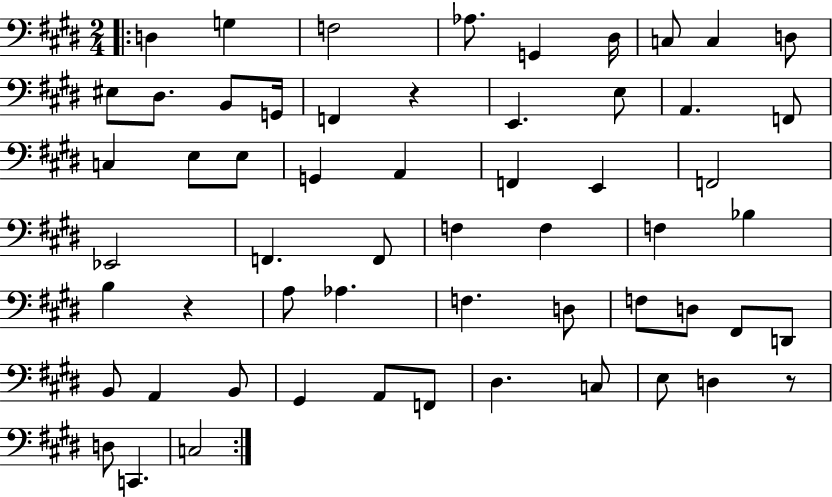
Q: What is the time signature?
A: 2/4